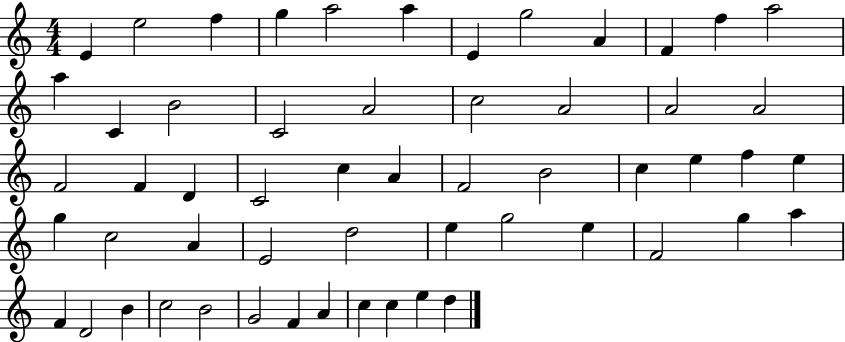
X:1
T:
M:4/4
L:1/8
K:C
E2 e4 f2 | g2 a4 a2 | E2 g4 A2 | F2 f2 a4 |
a2 C2 B4 | C4 A4 | c4 A4 | A4 A4 |
F4 F2 D2 | C4 c2 A2 | F4 B4 | c2 e2 f2 e2 |
g2 c4 A2 | E4 d4 | e2 g4 e2 | F4 g2 a2 |
F2 D4 B2 | c4 B4 | G4 F2 A2 | c2 c2 e2 d2 |]